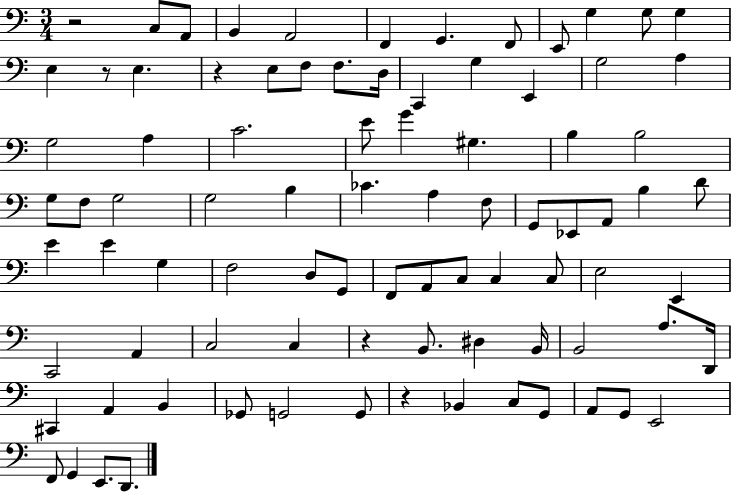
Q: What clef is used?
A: bass